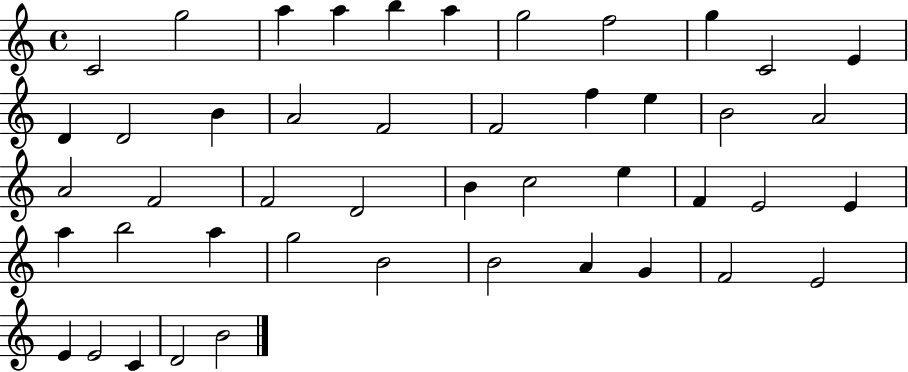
C4/h G5/h A5/q A5/q B5/q A5/q G5/h F5/h G5/q C4/h E4/q D4/q D4/h B4/q A4/h F4/h F4/h F5/q E5/q B4/h A4/h A4/h F4/h F4/h D4/h B4/q C5/h E5/q F4/q E4/h E4/q A5/q B5/h A5/q G5/h B4/h B4/h A4/q G4/q F4/h E4/h E4/q E4/h C4/q D4/h B4/h